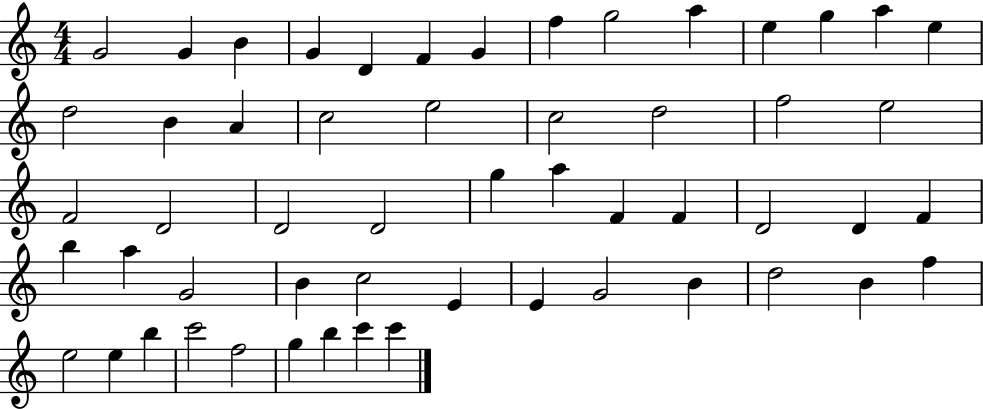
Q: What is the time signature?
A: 4/4